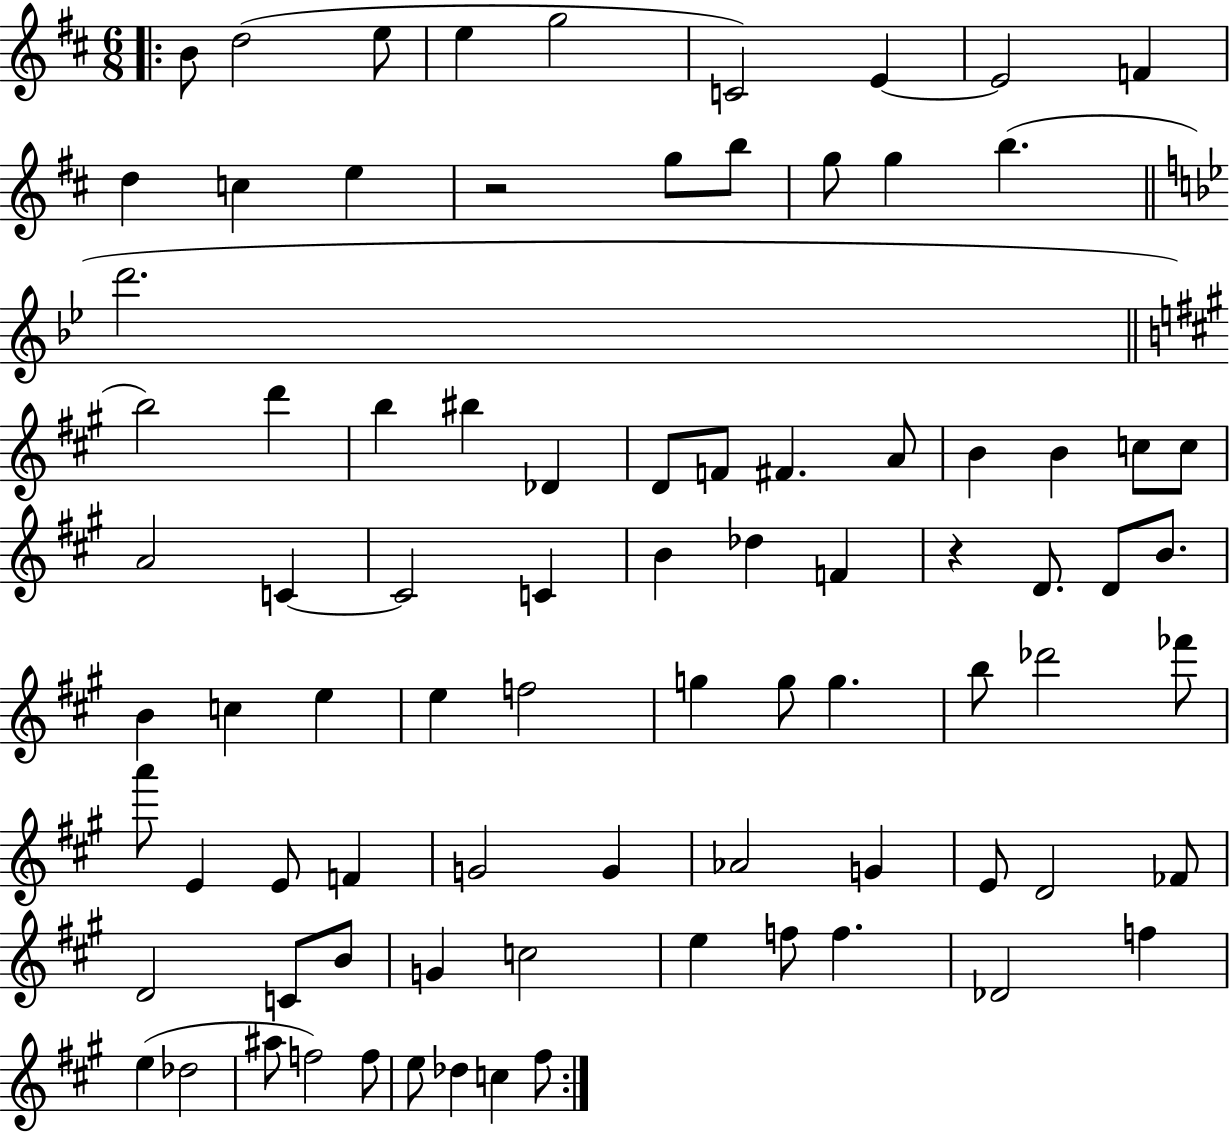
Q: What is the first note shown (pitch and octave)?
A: B4